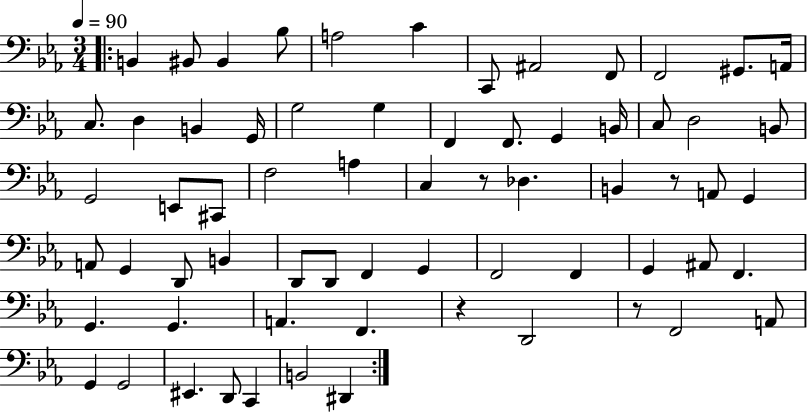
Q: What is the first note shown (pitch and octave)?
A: B2